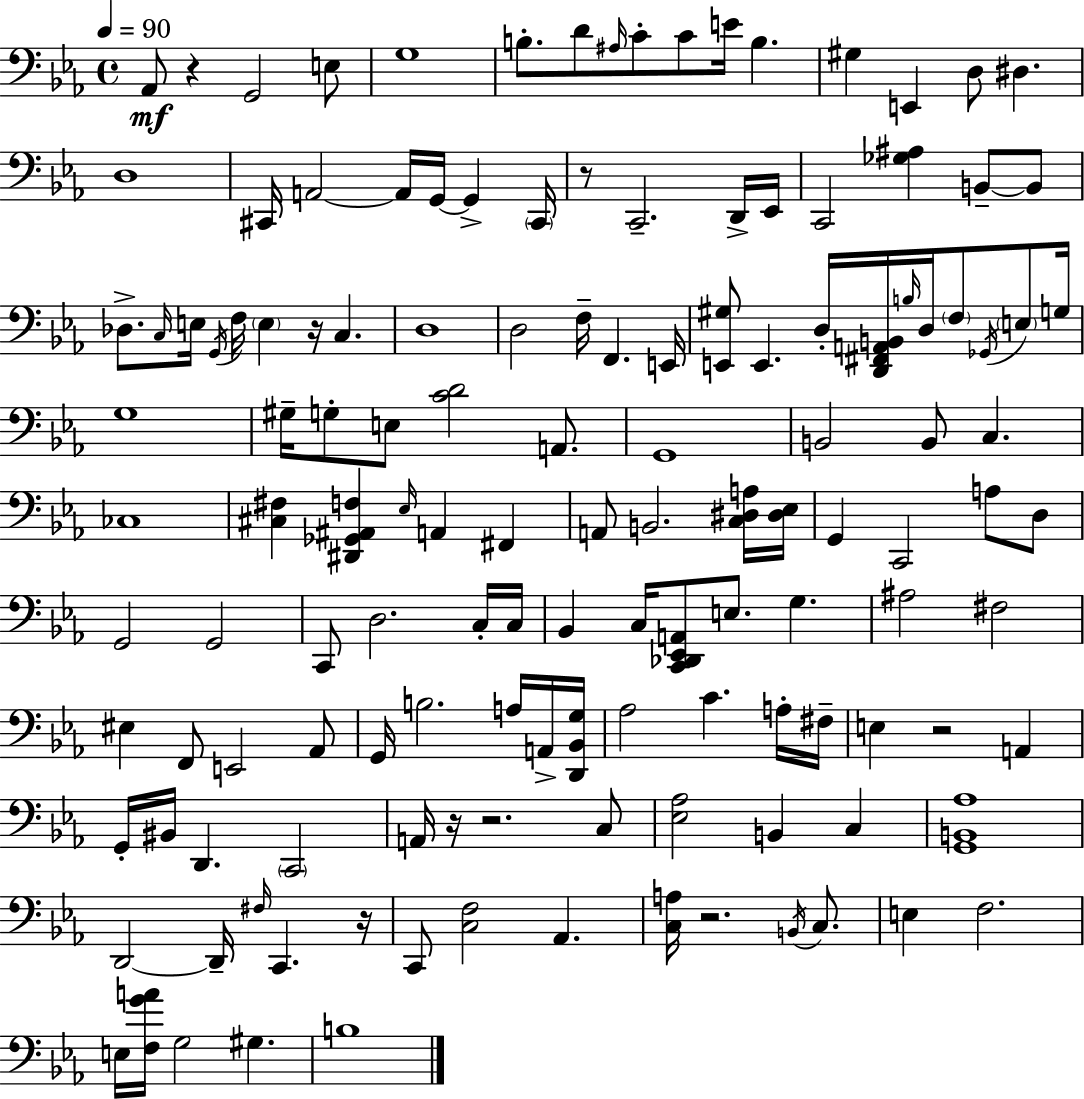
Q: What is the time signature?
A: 4/4